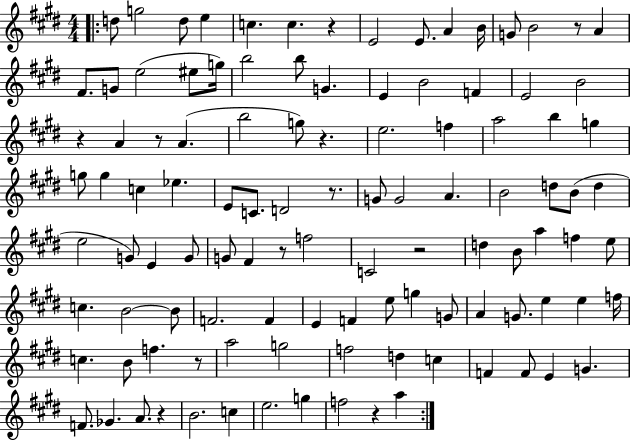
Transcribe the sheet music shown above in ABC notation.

X:1
T:
M:4/4
L:1/8
K:E
|: =d =g4 =d e2 | =c3 =c3 z2 | E4 E3/2 A2 B/2 | =G B4 z A2 |
F3/2 =G (e4 ^e =g/2) | b4 b =G3 | E2 B4 =F2 | E4 B4 |
z2 A2 z (A3 | b4 =g) z3 | e6 =f2 | a4 b2 =g2 |
=g =g2 =c2 _e3 | E =C3/2 =D4 z3/2 | =G =G4 A3 | B4 =d (B =d2 |
e4 =G) E2 =G | =G F2 z =f4 | =C4 z4 | =d2 B a2 =f2 e |
=c3 B4- B | =F6 =F2 | E2 =F2 e =g2 =G | A2 =G3/2 e2 e2 =f/2 |
=c3 B =f3 z | a4 =g4 | =f4 =d2 =c2 | =F2 =F E2 =G3 |
=F3/2 _G3 A3/2 z2 | B6 =c2 | e6 =g2 | =f4 z2 a2 :|